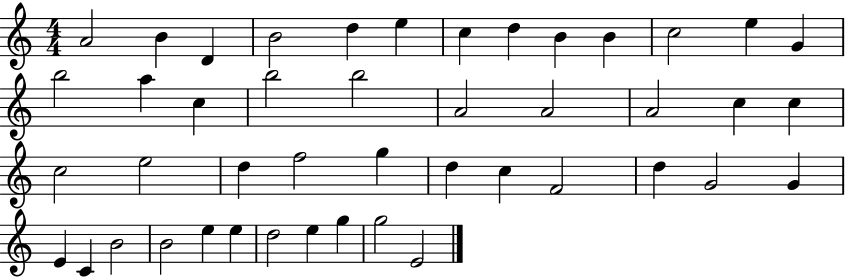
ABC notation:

X:1
T:
M:4/4
L:1/8
K:C
A4 B2 D2 | B4 d2 e2 | c2 d2 B2 B2 | c4 e2 G2 |
b4 a2 c2 | b4 b4 | A4 A4 | A4 c2 c2 |
c4 e4 | d2 f4 g2 | d2 c2 F4 | d2 G4 G2 |
E2 C2 B4 | B4 e2 e2 | d4 e2 g2 | g4 E4 |]